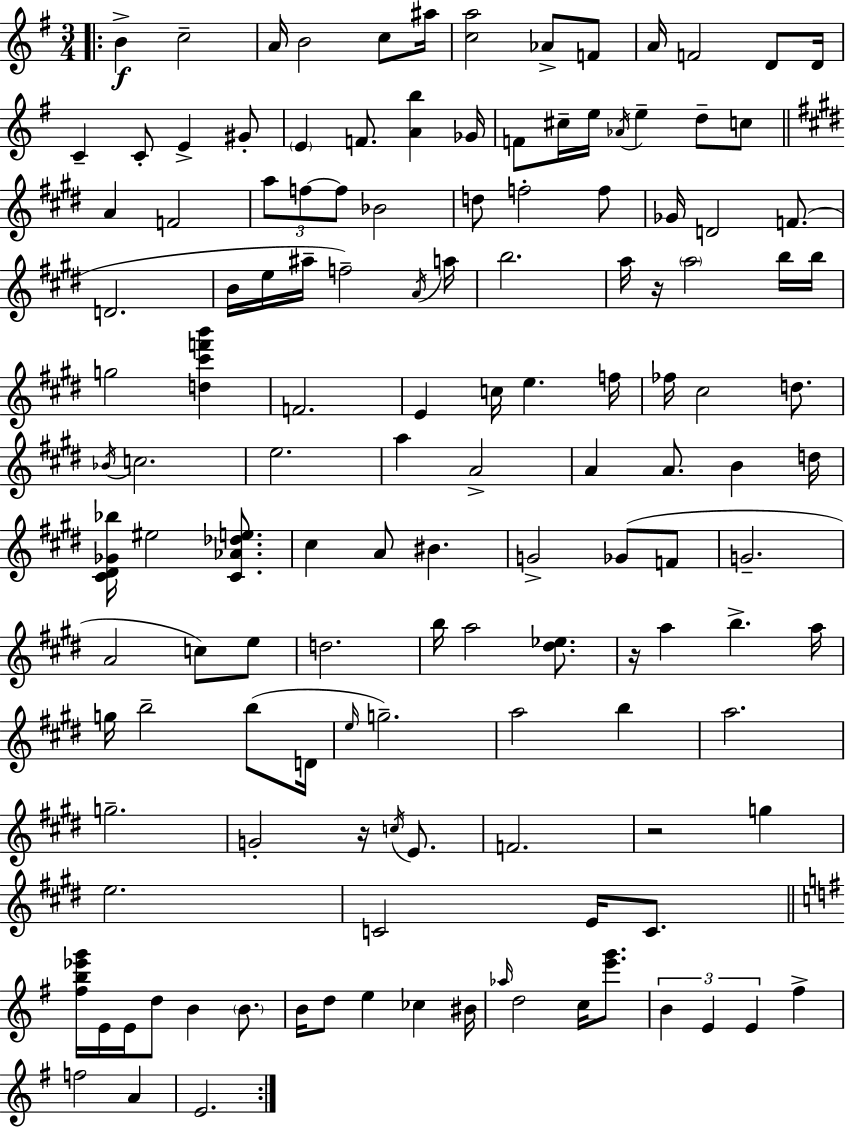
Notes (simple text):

B4/q C5/h A4/s B4/h C5/e A#5/s [C5,A5]/h Ab4/e F4/e A4/s F4/h D4/e D4/s C4/q C4/e E4/q G#4/e E4/q F4/e. [A4,B5]/q Gb4/s F4/e C#5/s E5/s {Ab4/s} E5/q D5/e C5/e A4/q F4/h 3(A5/e F5/e F5/e) Bb4/h D5/e F5/h F5/e Gb4/s D4/h F4/e. D4/h. B4/s E5/s A#5/s F5/h {A4/s} A5/s B5/h. A5/s R/s A5/h B5/s B5/s G5/h [D5,C#6,F6,B6]/q F4/h. E4/q C5/s E5/q. F5/s Fb5/s C#5/h D5/e. {Bb4/s} C5/h. E5/h. A5/q A4/h A4/q A4/e. B4/q D5/s [C#4,D#4,Gb4,Bb5]/s E#5/h [C#4,Ab4,Db5,E5]/e. C#5/q A4/e B#4/q. G4/h Gb4/e F4/e G4/h. A4/h C5/e E5/e D5/h. B5/s A5/h [D#5,Eb5]/e. R/s A5/q B5/q. A5/s G5/s B5/h B5/e D4/s {E5/s} G5/h. A5/h B5/q A5/h. G5/h. G4/h R/s {C5/s} E4/e. F4/h. R/h G5/q E5/h. C4/h E4/s C4/e. [F#5,B5,Eb6,G6]/s E4/s E4/s D5/e B4/q B4/e. B4/s D5/e E5/q Cb5/q B#4/s {Ab5/s} D5/h C5/s [E6,G6]/e. 3(B4/q E4/q E4/q) F#5/q F5/h A4/q E4/h.